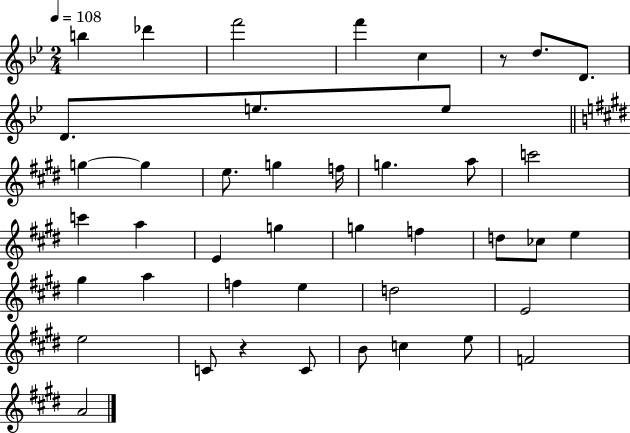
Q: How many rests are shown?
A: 2